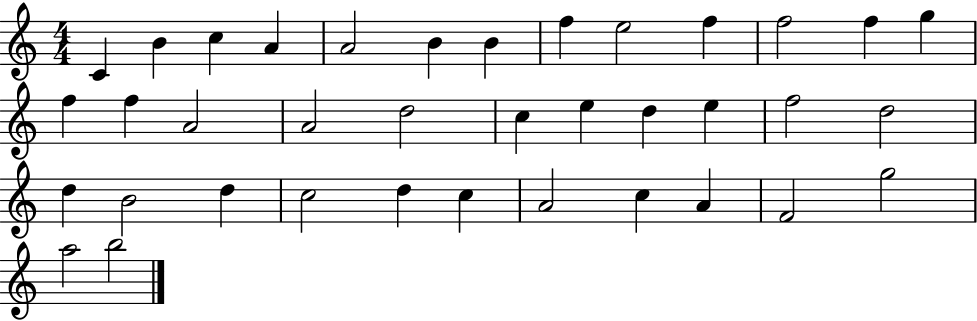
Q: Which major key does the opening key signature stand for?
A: C major